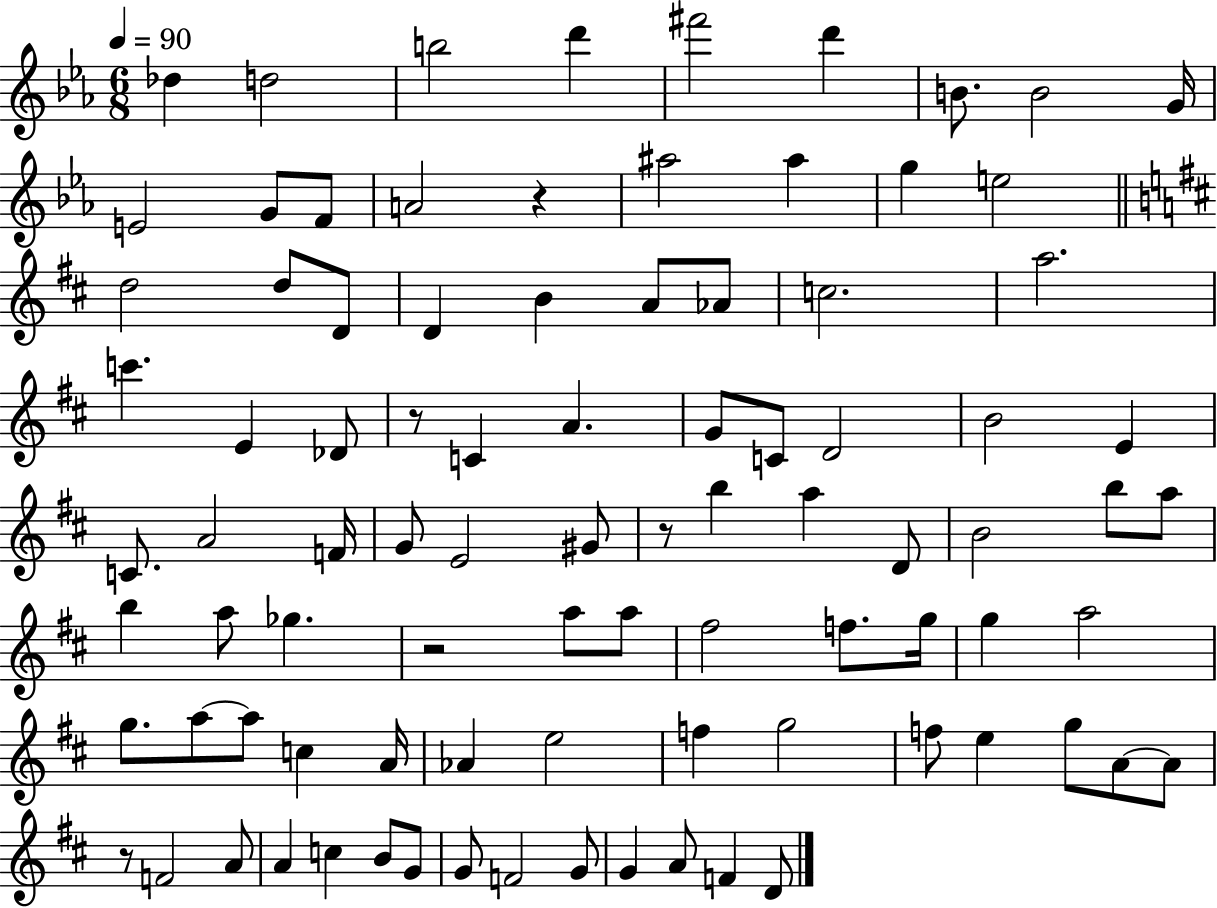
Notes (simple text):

Db5/q D5/h B5/h D6/q F#6/h D6/q B4/e. B4/h G4/s E4/h G4/e F4/e A4/h R/q A#5/h A#5/q G5/q E5/h D5/h D5/e D4/e D4/q B4/q A4/e Ab4/e C5/h. A5/h. C6/q. E4/q Db4/e R/e C4/q A4/q. G4/e C4/e D4/h B4/h E4/q C4/e. A4/h F4/s G4/e E4/h G#4/e R/e B5/q A5/q D4/e B4/h B5/e A5/e B5/q A5/e Gb5/q. R/h A5/e A5/e F#5/h F5/e. G5/s G5/q A5/h G5/e. A5/e A5/e C5/q A4/s Ab4/q E5/h F5/q G5/h F5/e E5/q G5/e A4/e A4/e R/e F4/h A4/e A4/q C5/q B4/e G4/e G4/e F4/h G4/e G4/q A4/e F4/q D4/e